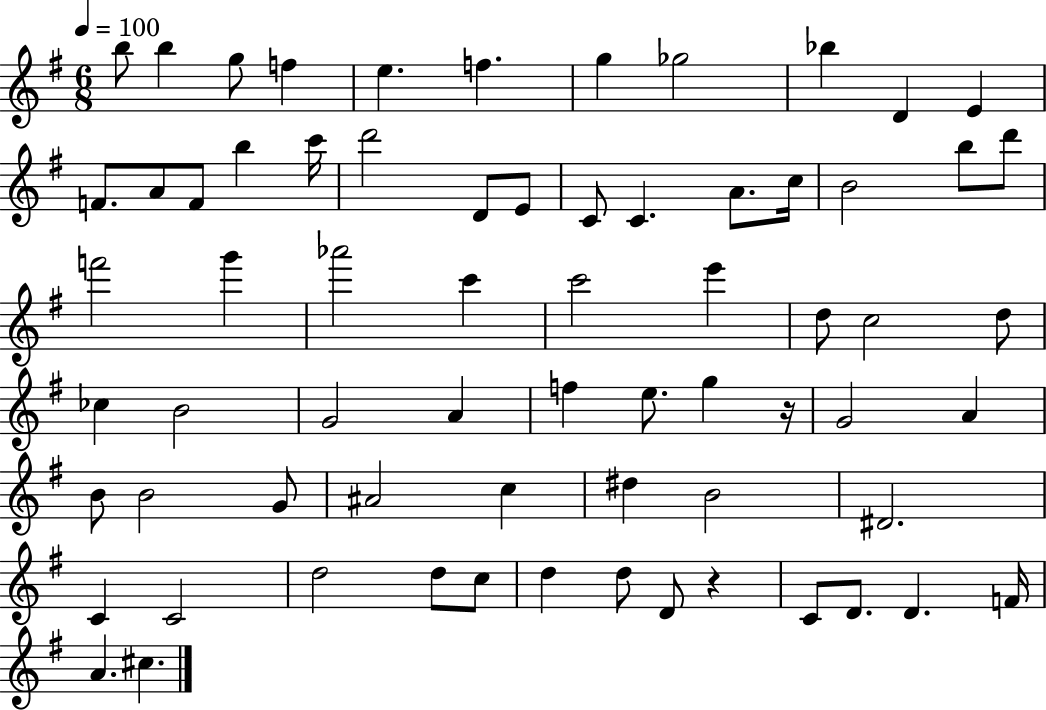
B5/e B5/q G5/e F5/q E5/q. F5/q. G5/q Gb5/h Bb5/q D4/q E4/q F4/e. A4/e F4/e B5/q C6/s D6/h D4/e E4/e C4/e C4/q. A4/e. C5/s B4/h B5/e D6/e F6/h G6/q Ab6/h C6/q C6/h E6/q D5/e C5/h D5/e Cb5/q B4/h G4/h A4/q F5/q E5/e. G5/q R/s G4/h A4/q B4/e B4/h G4/e A#4/h C5/q D#5/q B4/h D#4/h. C4/q C4/h D5/h D5/e C5/e D5/q D5/e D4/e R/q C4/e D4/e. D4/q. F4/s A4/q. C#5/q.